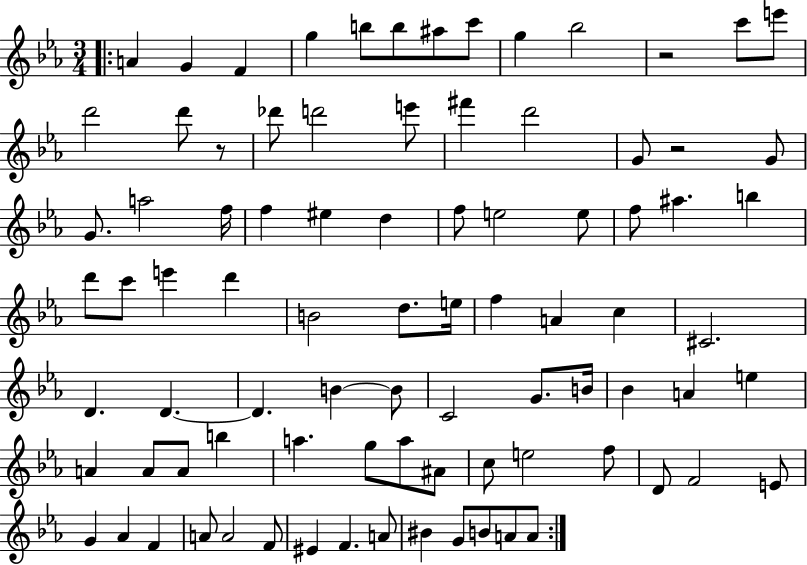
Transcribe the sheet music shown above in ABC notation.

X:1
T:
M:3/4
L:1/8
K:Eb
|: =A2 G2 F2 | g2 =b =b ^a c' | g2 b4 | z4 c' =e' |
d'4 d' z | _d' =d'4 =e' | ^f'2 d'4 | G z4 G |
G3/2 =a4 f/2 | f2 ^e2 d2 | f =e4 =e | f ^a3 =b2 |
d' c' =e'2 d'2 | =B4 d3/2 =e/2 | f2 =A2 c2 | ^C6 |
D3 D3- | D3 =B2- =B | C4 G3/2 =B/2 | B2 =A2 =e2 |
=A2 =A =A =b2 | =a3 g =a ^A | c =e4 f | D F4 =E |
G2 A2 F2 | =A =A4 F | ^E2 F3 =A | ^B2 G =B =A =A :|